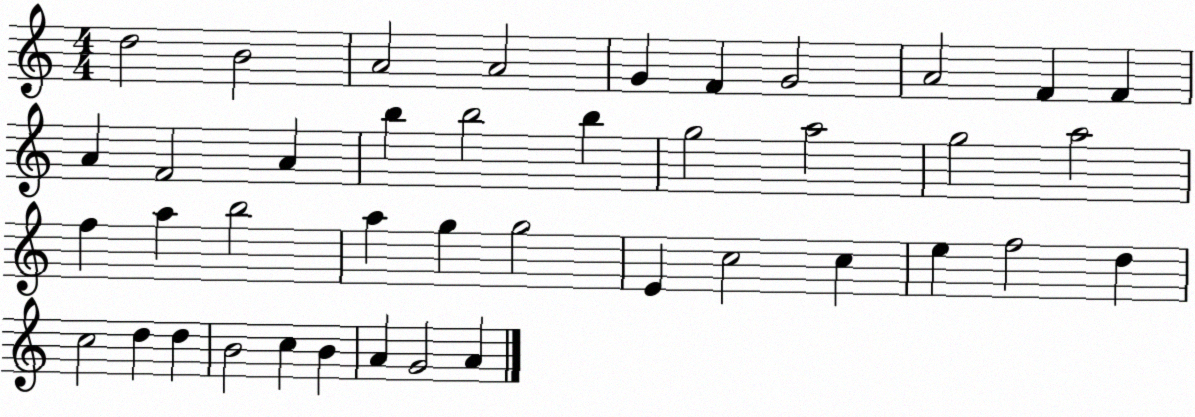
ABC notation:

X:1
T:
M:4/4
L:1/8
K:C
d4 B4 | A4 A4 | G2 F2 G4 | A4 F2 F2 |
A2 F4 A2 | b2 b4 b2 | g4 a4 | g4 a4 |
f2 a2 b4 | a2 g2 g4 | E2 c4 c2 | e2 f4 d2 |
c4 d2 d2 | B4 c2 B2 | A2 G4 A2 |]